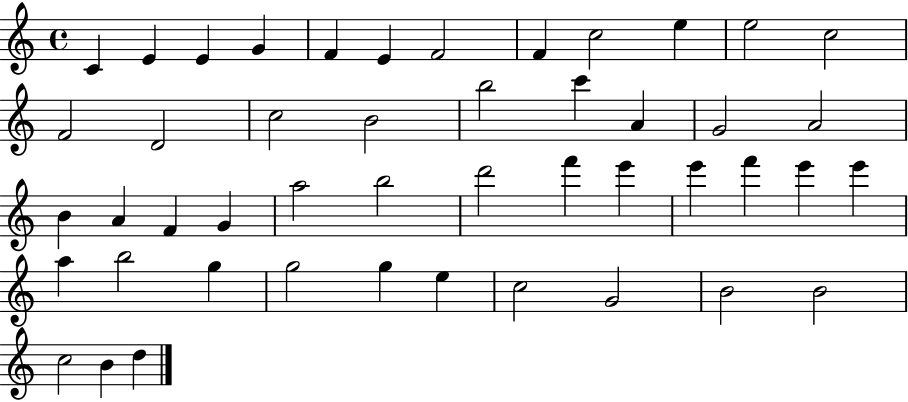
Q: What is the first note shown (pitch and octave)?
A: C4